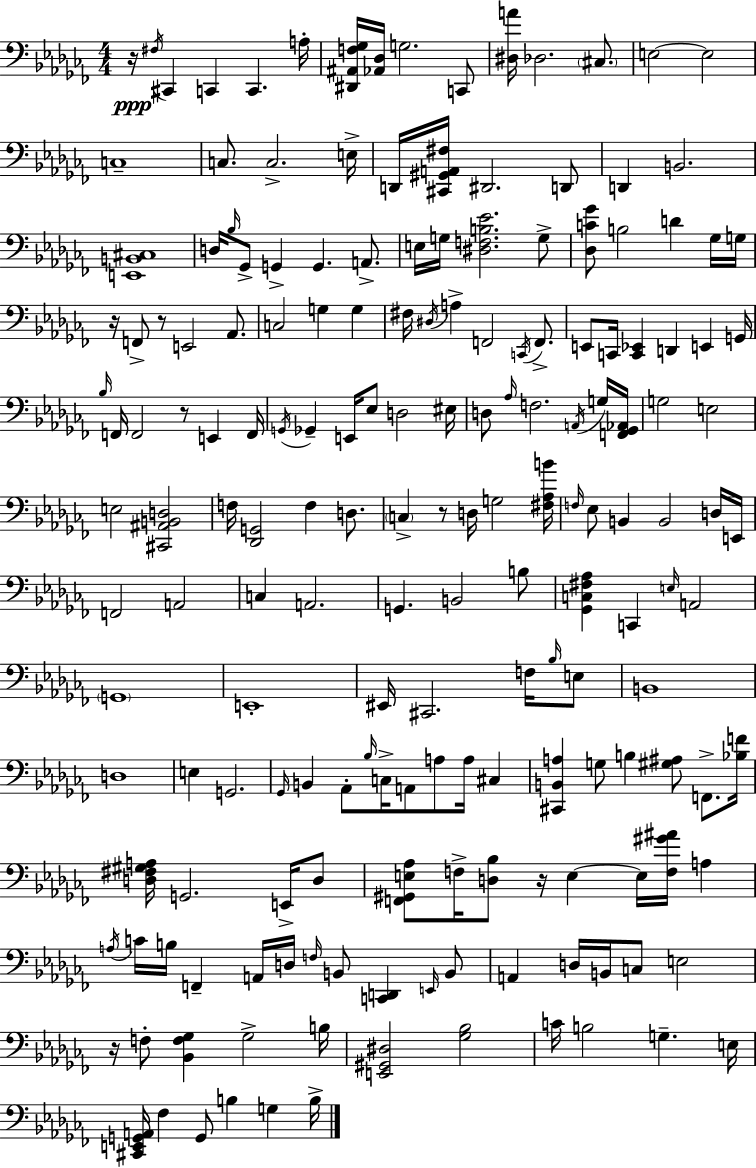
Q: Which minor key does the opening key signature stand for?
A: Ab minor